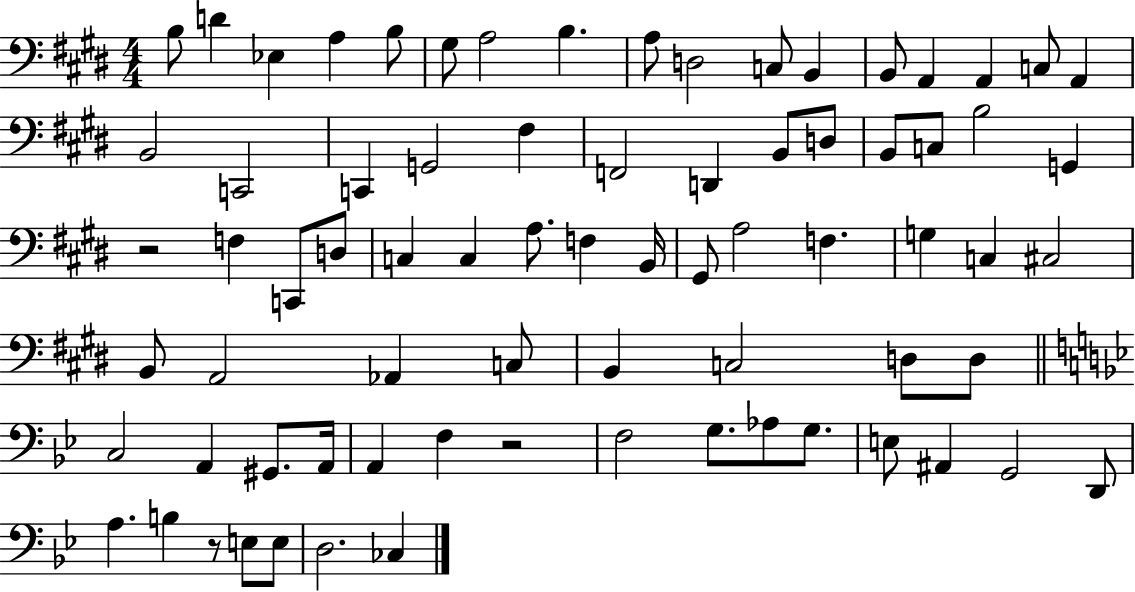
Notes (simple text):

B3/e D4/q Eb3/q A3/q B3/e G#3/e A3/h B3/q. A3/e D3/h C3/e B2/q B2/e A2/q A2/q C3/e A2/q B2/h C2/h C2/q G2/h F#3/q F2/h D2/q B2/e D3/e B2/e C3/e B3/h G2/q R/h F3/q C2/e D3/e C3/q C3/q A3/e. F3/q B2/s G#2/e A3/h F3/q. G3/q C3/q C#3/h B2/e A2/h Ab2/q C3/e B2/q C3/h D3/e D3/e C3/h A2/q G#2/e. A2/s A2/q F3/q R/h F3/h G3/e. Ab3/e G3/e. E3/e A#2/q G2/h D2/e A3/q. B3/q R/e E3/e E3/e D3/h. Cb3/q